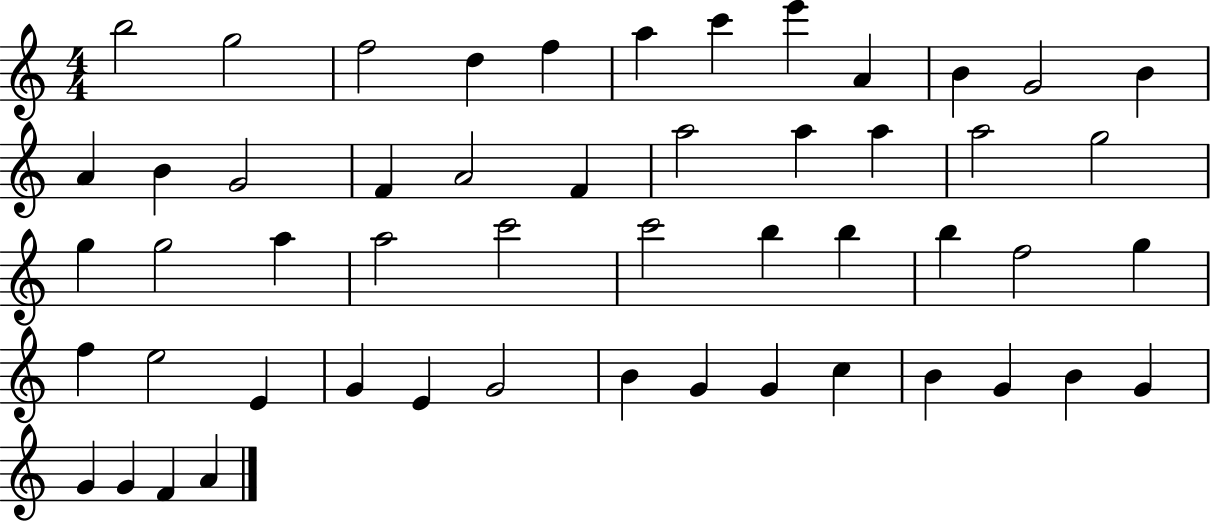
B5/h G5/h F5/h D5/q F5/q A5/q C6/q E6/q A4/q B4/q G4/h B4/q A4/q B4/q G4/h F4/q A4/h F4/q A5/h A5/q A5/q A5/h G5/h G5/q G5/h A5/q A5/h C6/h C6/h B5/q B5/q B5/q F5/h G5/q F5/q E5/h E4/q G4/q E4/q G4/h B4/q G4/q G4/q C5/q B4/q G4/q B4/q G4/q G4/q G4/q F4/q A4/q